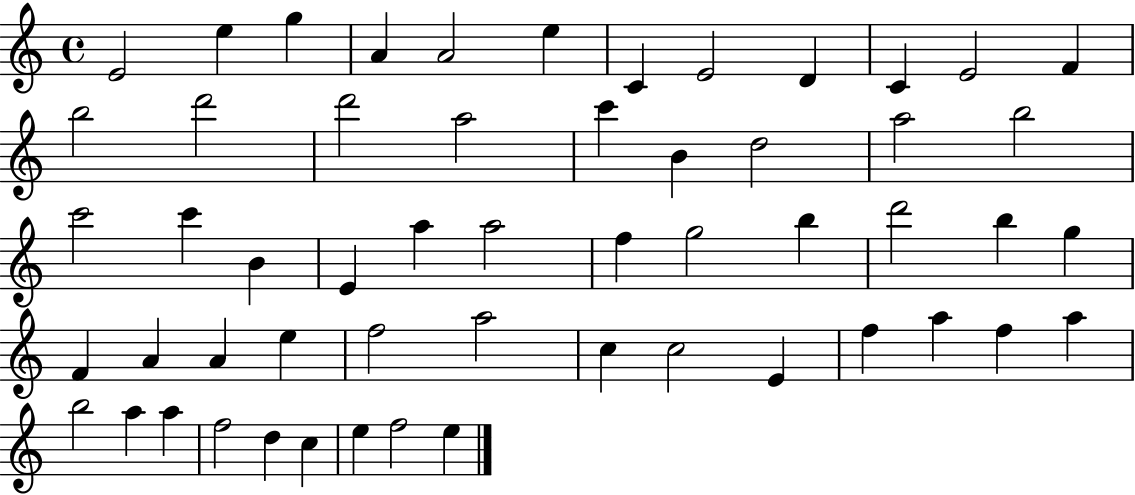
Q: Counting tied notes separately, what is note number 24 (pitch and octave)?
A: B4